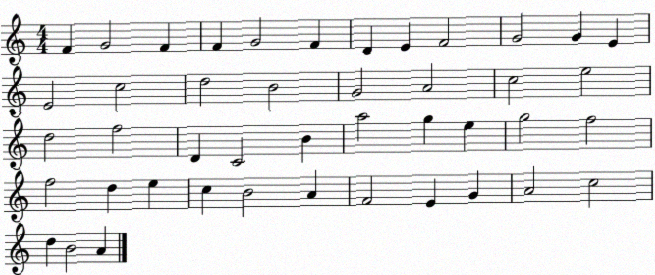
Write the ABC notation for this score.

X:1
T:
M:4/4
L:1/8
K:C
F2 G4 F2 | F2 G4 F2 | D2 E2 F4 | G4 G2 E2 |
E4 c4 | d4 B4 | G4 A4 | c4 e4 |
d4 f4 | D2 C4 B2 | a4 g2 e2 | g4 f4 |
f4 d2 e2 | c2 B4 A2 | F4 E2 G2 | A4 c4 |
d2 B4 A2 |]